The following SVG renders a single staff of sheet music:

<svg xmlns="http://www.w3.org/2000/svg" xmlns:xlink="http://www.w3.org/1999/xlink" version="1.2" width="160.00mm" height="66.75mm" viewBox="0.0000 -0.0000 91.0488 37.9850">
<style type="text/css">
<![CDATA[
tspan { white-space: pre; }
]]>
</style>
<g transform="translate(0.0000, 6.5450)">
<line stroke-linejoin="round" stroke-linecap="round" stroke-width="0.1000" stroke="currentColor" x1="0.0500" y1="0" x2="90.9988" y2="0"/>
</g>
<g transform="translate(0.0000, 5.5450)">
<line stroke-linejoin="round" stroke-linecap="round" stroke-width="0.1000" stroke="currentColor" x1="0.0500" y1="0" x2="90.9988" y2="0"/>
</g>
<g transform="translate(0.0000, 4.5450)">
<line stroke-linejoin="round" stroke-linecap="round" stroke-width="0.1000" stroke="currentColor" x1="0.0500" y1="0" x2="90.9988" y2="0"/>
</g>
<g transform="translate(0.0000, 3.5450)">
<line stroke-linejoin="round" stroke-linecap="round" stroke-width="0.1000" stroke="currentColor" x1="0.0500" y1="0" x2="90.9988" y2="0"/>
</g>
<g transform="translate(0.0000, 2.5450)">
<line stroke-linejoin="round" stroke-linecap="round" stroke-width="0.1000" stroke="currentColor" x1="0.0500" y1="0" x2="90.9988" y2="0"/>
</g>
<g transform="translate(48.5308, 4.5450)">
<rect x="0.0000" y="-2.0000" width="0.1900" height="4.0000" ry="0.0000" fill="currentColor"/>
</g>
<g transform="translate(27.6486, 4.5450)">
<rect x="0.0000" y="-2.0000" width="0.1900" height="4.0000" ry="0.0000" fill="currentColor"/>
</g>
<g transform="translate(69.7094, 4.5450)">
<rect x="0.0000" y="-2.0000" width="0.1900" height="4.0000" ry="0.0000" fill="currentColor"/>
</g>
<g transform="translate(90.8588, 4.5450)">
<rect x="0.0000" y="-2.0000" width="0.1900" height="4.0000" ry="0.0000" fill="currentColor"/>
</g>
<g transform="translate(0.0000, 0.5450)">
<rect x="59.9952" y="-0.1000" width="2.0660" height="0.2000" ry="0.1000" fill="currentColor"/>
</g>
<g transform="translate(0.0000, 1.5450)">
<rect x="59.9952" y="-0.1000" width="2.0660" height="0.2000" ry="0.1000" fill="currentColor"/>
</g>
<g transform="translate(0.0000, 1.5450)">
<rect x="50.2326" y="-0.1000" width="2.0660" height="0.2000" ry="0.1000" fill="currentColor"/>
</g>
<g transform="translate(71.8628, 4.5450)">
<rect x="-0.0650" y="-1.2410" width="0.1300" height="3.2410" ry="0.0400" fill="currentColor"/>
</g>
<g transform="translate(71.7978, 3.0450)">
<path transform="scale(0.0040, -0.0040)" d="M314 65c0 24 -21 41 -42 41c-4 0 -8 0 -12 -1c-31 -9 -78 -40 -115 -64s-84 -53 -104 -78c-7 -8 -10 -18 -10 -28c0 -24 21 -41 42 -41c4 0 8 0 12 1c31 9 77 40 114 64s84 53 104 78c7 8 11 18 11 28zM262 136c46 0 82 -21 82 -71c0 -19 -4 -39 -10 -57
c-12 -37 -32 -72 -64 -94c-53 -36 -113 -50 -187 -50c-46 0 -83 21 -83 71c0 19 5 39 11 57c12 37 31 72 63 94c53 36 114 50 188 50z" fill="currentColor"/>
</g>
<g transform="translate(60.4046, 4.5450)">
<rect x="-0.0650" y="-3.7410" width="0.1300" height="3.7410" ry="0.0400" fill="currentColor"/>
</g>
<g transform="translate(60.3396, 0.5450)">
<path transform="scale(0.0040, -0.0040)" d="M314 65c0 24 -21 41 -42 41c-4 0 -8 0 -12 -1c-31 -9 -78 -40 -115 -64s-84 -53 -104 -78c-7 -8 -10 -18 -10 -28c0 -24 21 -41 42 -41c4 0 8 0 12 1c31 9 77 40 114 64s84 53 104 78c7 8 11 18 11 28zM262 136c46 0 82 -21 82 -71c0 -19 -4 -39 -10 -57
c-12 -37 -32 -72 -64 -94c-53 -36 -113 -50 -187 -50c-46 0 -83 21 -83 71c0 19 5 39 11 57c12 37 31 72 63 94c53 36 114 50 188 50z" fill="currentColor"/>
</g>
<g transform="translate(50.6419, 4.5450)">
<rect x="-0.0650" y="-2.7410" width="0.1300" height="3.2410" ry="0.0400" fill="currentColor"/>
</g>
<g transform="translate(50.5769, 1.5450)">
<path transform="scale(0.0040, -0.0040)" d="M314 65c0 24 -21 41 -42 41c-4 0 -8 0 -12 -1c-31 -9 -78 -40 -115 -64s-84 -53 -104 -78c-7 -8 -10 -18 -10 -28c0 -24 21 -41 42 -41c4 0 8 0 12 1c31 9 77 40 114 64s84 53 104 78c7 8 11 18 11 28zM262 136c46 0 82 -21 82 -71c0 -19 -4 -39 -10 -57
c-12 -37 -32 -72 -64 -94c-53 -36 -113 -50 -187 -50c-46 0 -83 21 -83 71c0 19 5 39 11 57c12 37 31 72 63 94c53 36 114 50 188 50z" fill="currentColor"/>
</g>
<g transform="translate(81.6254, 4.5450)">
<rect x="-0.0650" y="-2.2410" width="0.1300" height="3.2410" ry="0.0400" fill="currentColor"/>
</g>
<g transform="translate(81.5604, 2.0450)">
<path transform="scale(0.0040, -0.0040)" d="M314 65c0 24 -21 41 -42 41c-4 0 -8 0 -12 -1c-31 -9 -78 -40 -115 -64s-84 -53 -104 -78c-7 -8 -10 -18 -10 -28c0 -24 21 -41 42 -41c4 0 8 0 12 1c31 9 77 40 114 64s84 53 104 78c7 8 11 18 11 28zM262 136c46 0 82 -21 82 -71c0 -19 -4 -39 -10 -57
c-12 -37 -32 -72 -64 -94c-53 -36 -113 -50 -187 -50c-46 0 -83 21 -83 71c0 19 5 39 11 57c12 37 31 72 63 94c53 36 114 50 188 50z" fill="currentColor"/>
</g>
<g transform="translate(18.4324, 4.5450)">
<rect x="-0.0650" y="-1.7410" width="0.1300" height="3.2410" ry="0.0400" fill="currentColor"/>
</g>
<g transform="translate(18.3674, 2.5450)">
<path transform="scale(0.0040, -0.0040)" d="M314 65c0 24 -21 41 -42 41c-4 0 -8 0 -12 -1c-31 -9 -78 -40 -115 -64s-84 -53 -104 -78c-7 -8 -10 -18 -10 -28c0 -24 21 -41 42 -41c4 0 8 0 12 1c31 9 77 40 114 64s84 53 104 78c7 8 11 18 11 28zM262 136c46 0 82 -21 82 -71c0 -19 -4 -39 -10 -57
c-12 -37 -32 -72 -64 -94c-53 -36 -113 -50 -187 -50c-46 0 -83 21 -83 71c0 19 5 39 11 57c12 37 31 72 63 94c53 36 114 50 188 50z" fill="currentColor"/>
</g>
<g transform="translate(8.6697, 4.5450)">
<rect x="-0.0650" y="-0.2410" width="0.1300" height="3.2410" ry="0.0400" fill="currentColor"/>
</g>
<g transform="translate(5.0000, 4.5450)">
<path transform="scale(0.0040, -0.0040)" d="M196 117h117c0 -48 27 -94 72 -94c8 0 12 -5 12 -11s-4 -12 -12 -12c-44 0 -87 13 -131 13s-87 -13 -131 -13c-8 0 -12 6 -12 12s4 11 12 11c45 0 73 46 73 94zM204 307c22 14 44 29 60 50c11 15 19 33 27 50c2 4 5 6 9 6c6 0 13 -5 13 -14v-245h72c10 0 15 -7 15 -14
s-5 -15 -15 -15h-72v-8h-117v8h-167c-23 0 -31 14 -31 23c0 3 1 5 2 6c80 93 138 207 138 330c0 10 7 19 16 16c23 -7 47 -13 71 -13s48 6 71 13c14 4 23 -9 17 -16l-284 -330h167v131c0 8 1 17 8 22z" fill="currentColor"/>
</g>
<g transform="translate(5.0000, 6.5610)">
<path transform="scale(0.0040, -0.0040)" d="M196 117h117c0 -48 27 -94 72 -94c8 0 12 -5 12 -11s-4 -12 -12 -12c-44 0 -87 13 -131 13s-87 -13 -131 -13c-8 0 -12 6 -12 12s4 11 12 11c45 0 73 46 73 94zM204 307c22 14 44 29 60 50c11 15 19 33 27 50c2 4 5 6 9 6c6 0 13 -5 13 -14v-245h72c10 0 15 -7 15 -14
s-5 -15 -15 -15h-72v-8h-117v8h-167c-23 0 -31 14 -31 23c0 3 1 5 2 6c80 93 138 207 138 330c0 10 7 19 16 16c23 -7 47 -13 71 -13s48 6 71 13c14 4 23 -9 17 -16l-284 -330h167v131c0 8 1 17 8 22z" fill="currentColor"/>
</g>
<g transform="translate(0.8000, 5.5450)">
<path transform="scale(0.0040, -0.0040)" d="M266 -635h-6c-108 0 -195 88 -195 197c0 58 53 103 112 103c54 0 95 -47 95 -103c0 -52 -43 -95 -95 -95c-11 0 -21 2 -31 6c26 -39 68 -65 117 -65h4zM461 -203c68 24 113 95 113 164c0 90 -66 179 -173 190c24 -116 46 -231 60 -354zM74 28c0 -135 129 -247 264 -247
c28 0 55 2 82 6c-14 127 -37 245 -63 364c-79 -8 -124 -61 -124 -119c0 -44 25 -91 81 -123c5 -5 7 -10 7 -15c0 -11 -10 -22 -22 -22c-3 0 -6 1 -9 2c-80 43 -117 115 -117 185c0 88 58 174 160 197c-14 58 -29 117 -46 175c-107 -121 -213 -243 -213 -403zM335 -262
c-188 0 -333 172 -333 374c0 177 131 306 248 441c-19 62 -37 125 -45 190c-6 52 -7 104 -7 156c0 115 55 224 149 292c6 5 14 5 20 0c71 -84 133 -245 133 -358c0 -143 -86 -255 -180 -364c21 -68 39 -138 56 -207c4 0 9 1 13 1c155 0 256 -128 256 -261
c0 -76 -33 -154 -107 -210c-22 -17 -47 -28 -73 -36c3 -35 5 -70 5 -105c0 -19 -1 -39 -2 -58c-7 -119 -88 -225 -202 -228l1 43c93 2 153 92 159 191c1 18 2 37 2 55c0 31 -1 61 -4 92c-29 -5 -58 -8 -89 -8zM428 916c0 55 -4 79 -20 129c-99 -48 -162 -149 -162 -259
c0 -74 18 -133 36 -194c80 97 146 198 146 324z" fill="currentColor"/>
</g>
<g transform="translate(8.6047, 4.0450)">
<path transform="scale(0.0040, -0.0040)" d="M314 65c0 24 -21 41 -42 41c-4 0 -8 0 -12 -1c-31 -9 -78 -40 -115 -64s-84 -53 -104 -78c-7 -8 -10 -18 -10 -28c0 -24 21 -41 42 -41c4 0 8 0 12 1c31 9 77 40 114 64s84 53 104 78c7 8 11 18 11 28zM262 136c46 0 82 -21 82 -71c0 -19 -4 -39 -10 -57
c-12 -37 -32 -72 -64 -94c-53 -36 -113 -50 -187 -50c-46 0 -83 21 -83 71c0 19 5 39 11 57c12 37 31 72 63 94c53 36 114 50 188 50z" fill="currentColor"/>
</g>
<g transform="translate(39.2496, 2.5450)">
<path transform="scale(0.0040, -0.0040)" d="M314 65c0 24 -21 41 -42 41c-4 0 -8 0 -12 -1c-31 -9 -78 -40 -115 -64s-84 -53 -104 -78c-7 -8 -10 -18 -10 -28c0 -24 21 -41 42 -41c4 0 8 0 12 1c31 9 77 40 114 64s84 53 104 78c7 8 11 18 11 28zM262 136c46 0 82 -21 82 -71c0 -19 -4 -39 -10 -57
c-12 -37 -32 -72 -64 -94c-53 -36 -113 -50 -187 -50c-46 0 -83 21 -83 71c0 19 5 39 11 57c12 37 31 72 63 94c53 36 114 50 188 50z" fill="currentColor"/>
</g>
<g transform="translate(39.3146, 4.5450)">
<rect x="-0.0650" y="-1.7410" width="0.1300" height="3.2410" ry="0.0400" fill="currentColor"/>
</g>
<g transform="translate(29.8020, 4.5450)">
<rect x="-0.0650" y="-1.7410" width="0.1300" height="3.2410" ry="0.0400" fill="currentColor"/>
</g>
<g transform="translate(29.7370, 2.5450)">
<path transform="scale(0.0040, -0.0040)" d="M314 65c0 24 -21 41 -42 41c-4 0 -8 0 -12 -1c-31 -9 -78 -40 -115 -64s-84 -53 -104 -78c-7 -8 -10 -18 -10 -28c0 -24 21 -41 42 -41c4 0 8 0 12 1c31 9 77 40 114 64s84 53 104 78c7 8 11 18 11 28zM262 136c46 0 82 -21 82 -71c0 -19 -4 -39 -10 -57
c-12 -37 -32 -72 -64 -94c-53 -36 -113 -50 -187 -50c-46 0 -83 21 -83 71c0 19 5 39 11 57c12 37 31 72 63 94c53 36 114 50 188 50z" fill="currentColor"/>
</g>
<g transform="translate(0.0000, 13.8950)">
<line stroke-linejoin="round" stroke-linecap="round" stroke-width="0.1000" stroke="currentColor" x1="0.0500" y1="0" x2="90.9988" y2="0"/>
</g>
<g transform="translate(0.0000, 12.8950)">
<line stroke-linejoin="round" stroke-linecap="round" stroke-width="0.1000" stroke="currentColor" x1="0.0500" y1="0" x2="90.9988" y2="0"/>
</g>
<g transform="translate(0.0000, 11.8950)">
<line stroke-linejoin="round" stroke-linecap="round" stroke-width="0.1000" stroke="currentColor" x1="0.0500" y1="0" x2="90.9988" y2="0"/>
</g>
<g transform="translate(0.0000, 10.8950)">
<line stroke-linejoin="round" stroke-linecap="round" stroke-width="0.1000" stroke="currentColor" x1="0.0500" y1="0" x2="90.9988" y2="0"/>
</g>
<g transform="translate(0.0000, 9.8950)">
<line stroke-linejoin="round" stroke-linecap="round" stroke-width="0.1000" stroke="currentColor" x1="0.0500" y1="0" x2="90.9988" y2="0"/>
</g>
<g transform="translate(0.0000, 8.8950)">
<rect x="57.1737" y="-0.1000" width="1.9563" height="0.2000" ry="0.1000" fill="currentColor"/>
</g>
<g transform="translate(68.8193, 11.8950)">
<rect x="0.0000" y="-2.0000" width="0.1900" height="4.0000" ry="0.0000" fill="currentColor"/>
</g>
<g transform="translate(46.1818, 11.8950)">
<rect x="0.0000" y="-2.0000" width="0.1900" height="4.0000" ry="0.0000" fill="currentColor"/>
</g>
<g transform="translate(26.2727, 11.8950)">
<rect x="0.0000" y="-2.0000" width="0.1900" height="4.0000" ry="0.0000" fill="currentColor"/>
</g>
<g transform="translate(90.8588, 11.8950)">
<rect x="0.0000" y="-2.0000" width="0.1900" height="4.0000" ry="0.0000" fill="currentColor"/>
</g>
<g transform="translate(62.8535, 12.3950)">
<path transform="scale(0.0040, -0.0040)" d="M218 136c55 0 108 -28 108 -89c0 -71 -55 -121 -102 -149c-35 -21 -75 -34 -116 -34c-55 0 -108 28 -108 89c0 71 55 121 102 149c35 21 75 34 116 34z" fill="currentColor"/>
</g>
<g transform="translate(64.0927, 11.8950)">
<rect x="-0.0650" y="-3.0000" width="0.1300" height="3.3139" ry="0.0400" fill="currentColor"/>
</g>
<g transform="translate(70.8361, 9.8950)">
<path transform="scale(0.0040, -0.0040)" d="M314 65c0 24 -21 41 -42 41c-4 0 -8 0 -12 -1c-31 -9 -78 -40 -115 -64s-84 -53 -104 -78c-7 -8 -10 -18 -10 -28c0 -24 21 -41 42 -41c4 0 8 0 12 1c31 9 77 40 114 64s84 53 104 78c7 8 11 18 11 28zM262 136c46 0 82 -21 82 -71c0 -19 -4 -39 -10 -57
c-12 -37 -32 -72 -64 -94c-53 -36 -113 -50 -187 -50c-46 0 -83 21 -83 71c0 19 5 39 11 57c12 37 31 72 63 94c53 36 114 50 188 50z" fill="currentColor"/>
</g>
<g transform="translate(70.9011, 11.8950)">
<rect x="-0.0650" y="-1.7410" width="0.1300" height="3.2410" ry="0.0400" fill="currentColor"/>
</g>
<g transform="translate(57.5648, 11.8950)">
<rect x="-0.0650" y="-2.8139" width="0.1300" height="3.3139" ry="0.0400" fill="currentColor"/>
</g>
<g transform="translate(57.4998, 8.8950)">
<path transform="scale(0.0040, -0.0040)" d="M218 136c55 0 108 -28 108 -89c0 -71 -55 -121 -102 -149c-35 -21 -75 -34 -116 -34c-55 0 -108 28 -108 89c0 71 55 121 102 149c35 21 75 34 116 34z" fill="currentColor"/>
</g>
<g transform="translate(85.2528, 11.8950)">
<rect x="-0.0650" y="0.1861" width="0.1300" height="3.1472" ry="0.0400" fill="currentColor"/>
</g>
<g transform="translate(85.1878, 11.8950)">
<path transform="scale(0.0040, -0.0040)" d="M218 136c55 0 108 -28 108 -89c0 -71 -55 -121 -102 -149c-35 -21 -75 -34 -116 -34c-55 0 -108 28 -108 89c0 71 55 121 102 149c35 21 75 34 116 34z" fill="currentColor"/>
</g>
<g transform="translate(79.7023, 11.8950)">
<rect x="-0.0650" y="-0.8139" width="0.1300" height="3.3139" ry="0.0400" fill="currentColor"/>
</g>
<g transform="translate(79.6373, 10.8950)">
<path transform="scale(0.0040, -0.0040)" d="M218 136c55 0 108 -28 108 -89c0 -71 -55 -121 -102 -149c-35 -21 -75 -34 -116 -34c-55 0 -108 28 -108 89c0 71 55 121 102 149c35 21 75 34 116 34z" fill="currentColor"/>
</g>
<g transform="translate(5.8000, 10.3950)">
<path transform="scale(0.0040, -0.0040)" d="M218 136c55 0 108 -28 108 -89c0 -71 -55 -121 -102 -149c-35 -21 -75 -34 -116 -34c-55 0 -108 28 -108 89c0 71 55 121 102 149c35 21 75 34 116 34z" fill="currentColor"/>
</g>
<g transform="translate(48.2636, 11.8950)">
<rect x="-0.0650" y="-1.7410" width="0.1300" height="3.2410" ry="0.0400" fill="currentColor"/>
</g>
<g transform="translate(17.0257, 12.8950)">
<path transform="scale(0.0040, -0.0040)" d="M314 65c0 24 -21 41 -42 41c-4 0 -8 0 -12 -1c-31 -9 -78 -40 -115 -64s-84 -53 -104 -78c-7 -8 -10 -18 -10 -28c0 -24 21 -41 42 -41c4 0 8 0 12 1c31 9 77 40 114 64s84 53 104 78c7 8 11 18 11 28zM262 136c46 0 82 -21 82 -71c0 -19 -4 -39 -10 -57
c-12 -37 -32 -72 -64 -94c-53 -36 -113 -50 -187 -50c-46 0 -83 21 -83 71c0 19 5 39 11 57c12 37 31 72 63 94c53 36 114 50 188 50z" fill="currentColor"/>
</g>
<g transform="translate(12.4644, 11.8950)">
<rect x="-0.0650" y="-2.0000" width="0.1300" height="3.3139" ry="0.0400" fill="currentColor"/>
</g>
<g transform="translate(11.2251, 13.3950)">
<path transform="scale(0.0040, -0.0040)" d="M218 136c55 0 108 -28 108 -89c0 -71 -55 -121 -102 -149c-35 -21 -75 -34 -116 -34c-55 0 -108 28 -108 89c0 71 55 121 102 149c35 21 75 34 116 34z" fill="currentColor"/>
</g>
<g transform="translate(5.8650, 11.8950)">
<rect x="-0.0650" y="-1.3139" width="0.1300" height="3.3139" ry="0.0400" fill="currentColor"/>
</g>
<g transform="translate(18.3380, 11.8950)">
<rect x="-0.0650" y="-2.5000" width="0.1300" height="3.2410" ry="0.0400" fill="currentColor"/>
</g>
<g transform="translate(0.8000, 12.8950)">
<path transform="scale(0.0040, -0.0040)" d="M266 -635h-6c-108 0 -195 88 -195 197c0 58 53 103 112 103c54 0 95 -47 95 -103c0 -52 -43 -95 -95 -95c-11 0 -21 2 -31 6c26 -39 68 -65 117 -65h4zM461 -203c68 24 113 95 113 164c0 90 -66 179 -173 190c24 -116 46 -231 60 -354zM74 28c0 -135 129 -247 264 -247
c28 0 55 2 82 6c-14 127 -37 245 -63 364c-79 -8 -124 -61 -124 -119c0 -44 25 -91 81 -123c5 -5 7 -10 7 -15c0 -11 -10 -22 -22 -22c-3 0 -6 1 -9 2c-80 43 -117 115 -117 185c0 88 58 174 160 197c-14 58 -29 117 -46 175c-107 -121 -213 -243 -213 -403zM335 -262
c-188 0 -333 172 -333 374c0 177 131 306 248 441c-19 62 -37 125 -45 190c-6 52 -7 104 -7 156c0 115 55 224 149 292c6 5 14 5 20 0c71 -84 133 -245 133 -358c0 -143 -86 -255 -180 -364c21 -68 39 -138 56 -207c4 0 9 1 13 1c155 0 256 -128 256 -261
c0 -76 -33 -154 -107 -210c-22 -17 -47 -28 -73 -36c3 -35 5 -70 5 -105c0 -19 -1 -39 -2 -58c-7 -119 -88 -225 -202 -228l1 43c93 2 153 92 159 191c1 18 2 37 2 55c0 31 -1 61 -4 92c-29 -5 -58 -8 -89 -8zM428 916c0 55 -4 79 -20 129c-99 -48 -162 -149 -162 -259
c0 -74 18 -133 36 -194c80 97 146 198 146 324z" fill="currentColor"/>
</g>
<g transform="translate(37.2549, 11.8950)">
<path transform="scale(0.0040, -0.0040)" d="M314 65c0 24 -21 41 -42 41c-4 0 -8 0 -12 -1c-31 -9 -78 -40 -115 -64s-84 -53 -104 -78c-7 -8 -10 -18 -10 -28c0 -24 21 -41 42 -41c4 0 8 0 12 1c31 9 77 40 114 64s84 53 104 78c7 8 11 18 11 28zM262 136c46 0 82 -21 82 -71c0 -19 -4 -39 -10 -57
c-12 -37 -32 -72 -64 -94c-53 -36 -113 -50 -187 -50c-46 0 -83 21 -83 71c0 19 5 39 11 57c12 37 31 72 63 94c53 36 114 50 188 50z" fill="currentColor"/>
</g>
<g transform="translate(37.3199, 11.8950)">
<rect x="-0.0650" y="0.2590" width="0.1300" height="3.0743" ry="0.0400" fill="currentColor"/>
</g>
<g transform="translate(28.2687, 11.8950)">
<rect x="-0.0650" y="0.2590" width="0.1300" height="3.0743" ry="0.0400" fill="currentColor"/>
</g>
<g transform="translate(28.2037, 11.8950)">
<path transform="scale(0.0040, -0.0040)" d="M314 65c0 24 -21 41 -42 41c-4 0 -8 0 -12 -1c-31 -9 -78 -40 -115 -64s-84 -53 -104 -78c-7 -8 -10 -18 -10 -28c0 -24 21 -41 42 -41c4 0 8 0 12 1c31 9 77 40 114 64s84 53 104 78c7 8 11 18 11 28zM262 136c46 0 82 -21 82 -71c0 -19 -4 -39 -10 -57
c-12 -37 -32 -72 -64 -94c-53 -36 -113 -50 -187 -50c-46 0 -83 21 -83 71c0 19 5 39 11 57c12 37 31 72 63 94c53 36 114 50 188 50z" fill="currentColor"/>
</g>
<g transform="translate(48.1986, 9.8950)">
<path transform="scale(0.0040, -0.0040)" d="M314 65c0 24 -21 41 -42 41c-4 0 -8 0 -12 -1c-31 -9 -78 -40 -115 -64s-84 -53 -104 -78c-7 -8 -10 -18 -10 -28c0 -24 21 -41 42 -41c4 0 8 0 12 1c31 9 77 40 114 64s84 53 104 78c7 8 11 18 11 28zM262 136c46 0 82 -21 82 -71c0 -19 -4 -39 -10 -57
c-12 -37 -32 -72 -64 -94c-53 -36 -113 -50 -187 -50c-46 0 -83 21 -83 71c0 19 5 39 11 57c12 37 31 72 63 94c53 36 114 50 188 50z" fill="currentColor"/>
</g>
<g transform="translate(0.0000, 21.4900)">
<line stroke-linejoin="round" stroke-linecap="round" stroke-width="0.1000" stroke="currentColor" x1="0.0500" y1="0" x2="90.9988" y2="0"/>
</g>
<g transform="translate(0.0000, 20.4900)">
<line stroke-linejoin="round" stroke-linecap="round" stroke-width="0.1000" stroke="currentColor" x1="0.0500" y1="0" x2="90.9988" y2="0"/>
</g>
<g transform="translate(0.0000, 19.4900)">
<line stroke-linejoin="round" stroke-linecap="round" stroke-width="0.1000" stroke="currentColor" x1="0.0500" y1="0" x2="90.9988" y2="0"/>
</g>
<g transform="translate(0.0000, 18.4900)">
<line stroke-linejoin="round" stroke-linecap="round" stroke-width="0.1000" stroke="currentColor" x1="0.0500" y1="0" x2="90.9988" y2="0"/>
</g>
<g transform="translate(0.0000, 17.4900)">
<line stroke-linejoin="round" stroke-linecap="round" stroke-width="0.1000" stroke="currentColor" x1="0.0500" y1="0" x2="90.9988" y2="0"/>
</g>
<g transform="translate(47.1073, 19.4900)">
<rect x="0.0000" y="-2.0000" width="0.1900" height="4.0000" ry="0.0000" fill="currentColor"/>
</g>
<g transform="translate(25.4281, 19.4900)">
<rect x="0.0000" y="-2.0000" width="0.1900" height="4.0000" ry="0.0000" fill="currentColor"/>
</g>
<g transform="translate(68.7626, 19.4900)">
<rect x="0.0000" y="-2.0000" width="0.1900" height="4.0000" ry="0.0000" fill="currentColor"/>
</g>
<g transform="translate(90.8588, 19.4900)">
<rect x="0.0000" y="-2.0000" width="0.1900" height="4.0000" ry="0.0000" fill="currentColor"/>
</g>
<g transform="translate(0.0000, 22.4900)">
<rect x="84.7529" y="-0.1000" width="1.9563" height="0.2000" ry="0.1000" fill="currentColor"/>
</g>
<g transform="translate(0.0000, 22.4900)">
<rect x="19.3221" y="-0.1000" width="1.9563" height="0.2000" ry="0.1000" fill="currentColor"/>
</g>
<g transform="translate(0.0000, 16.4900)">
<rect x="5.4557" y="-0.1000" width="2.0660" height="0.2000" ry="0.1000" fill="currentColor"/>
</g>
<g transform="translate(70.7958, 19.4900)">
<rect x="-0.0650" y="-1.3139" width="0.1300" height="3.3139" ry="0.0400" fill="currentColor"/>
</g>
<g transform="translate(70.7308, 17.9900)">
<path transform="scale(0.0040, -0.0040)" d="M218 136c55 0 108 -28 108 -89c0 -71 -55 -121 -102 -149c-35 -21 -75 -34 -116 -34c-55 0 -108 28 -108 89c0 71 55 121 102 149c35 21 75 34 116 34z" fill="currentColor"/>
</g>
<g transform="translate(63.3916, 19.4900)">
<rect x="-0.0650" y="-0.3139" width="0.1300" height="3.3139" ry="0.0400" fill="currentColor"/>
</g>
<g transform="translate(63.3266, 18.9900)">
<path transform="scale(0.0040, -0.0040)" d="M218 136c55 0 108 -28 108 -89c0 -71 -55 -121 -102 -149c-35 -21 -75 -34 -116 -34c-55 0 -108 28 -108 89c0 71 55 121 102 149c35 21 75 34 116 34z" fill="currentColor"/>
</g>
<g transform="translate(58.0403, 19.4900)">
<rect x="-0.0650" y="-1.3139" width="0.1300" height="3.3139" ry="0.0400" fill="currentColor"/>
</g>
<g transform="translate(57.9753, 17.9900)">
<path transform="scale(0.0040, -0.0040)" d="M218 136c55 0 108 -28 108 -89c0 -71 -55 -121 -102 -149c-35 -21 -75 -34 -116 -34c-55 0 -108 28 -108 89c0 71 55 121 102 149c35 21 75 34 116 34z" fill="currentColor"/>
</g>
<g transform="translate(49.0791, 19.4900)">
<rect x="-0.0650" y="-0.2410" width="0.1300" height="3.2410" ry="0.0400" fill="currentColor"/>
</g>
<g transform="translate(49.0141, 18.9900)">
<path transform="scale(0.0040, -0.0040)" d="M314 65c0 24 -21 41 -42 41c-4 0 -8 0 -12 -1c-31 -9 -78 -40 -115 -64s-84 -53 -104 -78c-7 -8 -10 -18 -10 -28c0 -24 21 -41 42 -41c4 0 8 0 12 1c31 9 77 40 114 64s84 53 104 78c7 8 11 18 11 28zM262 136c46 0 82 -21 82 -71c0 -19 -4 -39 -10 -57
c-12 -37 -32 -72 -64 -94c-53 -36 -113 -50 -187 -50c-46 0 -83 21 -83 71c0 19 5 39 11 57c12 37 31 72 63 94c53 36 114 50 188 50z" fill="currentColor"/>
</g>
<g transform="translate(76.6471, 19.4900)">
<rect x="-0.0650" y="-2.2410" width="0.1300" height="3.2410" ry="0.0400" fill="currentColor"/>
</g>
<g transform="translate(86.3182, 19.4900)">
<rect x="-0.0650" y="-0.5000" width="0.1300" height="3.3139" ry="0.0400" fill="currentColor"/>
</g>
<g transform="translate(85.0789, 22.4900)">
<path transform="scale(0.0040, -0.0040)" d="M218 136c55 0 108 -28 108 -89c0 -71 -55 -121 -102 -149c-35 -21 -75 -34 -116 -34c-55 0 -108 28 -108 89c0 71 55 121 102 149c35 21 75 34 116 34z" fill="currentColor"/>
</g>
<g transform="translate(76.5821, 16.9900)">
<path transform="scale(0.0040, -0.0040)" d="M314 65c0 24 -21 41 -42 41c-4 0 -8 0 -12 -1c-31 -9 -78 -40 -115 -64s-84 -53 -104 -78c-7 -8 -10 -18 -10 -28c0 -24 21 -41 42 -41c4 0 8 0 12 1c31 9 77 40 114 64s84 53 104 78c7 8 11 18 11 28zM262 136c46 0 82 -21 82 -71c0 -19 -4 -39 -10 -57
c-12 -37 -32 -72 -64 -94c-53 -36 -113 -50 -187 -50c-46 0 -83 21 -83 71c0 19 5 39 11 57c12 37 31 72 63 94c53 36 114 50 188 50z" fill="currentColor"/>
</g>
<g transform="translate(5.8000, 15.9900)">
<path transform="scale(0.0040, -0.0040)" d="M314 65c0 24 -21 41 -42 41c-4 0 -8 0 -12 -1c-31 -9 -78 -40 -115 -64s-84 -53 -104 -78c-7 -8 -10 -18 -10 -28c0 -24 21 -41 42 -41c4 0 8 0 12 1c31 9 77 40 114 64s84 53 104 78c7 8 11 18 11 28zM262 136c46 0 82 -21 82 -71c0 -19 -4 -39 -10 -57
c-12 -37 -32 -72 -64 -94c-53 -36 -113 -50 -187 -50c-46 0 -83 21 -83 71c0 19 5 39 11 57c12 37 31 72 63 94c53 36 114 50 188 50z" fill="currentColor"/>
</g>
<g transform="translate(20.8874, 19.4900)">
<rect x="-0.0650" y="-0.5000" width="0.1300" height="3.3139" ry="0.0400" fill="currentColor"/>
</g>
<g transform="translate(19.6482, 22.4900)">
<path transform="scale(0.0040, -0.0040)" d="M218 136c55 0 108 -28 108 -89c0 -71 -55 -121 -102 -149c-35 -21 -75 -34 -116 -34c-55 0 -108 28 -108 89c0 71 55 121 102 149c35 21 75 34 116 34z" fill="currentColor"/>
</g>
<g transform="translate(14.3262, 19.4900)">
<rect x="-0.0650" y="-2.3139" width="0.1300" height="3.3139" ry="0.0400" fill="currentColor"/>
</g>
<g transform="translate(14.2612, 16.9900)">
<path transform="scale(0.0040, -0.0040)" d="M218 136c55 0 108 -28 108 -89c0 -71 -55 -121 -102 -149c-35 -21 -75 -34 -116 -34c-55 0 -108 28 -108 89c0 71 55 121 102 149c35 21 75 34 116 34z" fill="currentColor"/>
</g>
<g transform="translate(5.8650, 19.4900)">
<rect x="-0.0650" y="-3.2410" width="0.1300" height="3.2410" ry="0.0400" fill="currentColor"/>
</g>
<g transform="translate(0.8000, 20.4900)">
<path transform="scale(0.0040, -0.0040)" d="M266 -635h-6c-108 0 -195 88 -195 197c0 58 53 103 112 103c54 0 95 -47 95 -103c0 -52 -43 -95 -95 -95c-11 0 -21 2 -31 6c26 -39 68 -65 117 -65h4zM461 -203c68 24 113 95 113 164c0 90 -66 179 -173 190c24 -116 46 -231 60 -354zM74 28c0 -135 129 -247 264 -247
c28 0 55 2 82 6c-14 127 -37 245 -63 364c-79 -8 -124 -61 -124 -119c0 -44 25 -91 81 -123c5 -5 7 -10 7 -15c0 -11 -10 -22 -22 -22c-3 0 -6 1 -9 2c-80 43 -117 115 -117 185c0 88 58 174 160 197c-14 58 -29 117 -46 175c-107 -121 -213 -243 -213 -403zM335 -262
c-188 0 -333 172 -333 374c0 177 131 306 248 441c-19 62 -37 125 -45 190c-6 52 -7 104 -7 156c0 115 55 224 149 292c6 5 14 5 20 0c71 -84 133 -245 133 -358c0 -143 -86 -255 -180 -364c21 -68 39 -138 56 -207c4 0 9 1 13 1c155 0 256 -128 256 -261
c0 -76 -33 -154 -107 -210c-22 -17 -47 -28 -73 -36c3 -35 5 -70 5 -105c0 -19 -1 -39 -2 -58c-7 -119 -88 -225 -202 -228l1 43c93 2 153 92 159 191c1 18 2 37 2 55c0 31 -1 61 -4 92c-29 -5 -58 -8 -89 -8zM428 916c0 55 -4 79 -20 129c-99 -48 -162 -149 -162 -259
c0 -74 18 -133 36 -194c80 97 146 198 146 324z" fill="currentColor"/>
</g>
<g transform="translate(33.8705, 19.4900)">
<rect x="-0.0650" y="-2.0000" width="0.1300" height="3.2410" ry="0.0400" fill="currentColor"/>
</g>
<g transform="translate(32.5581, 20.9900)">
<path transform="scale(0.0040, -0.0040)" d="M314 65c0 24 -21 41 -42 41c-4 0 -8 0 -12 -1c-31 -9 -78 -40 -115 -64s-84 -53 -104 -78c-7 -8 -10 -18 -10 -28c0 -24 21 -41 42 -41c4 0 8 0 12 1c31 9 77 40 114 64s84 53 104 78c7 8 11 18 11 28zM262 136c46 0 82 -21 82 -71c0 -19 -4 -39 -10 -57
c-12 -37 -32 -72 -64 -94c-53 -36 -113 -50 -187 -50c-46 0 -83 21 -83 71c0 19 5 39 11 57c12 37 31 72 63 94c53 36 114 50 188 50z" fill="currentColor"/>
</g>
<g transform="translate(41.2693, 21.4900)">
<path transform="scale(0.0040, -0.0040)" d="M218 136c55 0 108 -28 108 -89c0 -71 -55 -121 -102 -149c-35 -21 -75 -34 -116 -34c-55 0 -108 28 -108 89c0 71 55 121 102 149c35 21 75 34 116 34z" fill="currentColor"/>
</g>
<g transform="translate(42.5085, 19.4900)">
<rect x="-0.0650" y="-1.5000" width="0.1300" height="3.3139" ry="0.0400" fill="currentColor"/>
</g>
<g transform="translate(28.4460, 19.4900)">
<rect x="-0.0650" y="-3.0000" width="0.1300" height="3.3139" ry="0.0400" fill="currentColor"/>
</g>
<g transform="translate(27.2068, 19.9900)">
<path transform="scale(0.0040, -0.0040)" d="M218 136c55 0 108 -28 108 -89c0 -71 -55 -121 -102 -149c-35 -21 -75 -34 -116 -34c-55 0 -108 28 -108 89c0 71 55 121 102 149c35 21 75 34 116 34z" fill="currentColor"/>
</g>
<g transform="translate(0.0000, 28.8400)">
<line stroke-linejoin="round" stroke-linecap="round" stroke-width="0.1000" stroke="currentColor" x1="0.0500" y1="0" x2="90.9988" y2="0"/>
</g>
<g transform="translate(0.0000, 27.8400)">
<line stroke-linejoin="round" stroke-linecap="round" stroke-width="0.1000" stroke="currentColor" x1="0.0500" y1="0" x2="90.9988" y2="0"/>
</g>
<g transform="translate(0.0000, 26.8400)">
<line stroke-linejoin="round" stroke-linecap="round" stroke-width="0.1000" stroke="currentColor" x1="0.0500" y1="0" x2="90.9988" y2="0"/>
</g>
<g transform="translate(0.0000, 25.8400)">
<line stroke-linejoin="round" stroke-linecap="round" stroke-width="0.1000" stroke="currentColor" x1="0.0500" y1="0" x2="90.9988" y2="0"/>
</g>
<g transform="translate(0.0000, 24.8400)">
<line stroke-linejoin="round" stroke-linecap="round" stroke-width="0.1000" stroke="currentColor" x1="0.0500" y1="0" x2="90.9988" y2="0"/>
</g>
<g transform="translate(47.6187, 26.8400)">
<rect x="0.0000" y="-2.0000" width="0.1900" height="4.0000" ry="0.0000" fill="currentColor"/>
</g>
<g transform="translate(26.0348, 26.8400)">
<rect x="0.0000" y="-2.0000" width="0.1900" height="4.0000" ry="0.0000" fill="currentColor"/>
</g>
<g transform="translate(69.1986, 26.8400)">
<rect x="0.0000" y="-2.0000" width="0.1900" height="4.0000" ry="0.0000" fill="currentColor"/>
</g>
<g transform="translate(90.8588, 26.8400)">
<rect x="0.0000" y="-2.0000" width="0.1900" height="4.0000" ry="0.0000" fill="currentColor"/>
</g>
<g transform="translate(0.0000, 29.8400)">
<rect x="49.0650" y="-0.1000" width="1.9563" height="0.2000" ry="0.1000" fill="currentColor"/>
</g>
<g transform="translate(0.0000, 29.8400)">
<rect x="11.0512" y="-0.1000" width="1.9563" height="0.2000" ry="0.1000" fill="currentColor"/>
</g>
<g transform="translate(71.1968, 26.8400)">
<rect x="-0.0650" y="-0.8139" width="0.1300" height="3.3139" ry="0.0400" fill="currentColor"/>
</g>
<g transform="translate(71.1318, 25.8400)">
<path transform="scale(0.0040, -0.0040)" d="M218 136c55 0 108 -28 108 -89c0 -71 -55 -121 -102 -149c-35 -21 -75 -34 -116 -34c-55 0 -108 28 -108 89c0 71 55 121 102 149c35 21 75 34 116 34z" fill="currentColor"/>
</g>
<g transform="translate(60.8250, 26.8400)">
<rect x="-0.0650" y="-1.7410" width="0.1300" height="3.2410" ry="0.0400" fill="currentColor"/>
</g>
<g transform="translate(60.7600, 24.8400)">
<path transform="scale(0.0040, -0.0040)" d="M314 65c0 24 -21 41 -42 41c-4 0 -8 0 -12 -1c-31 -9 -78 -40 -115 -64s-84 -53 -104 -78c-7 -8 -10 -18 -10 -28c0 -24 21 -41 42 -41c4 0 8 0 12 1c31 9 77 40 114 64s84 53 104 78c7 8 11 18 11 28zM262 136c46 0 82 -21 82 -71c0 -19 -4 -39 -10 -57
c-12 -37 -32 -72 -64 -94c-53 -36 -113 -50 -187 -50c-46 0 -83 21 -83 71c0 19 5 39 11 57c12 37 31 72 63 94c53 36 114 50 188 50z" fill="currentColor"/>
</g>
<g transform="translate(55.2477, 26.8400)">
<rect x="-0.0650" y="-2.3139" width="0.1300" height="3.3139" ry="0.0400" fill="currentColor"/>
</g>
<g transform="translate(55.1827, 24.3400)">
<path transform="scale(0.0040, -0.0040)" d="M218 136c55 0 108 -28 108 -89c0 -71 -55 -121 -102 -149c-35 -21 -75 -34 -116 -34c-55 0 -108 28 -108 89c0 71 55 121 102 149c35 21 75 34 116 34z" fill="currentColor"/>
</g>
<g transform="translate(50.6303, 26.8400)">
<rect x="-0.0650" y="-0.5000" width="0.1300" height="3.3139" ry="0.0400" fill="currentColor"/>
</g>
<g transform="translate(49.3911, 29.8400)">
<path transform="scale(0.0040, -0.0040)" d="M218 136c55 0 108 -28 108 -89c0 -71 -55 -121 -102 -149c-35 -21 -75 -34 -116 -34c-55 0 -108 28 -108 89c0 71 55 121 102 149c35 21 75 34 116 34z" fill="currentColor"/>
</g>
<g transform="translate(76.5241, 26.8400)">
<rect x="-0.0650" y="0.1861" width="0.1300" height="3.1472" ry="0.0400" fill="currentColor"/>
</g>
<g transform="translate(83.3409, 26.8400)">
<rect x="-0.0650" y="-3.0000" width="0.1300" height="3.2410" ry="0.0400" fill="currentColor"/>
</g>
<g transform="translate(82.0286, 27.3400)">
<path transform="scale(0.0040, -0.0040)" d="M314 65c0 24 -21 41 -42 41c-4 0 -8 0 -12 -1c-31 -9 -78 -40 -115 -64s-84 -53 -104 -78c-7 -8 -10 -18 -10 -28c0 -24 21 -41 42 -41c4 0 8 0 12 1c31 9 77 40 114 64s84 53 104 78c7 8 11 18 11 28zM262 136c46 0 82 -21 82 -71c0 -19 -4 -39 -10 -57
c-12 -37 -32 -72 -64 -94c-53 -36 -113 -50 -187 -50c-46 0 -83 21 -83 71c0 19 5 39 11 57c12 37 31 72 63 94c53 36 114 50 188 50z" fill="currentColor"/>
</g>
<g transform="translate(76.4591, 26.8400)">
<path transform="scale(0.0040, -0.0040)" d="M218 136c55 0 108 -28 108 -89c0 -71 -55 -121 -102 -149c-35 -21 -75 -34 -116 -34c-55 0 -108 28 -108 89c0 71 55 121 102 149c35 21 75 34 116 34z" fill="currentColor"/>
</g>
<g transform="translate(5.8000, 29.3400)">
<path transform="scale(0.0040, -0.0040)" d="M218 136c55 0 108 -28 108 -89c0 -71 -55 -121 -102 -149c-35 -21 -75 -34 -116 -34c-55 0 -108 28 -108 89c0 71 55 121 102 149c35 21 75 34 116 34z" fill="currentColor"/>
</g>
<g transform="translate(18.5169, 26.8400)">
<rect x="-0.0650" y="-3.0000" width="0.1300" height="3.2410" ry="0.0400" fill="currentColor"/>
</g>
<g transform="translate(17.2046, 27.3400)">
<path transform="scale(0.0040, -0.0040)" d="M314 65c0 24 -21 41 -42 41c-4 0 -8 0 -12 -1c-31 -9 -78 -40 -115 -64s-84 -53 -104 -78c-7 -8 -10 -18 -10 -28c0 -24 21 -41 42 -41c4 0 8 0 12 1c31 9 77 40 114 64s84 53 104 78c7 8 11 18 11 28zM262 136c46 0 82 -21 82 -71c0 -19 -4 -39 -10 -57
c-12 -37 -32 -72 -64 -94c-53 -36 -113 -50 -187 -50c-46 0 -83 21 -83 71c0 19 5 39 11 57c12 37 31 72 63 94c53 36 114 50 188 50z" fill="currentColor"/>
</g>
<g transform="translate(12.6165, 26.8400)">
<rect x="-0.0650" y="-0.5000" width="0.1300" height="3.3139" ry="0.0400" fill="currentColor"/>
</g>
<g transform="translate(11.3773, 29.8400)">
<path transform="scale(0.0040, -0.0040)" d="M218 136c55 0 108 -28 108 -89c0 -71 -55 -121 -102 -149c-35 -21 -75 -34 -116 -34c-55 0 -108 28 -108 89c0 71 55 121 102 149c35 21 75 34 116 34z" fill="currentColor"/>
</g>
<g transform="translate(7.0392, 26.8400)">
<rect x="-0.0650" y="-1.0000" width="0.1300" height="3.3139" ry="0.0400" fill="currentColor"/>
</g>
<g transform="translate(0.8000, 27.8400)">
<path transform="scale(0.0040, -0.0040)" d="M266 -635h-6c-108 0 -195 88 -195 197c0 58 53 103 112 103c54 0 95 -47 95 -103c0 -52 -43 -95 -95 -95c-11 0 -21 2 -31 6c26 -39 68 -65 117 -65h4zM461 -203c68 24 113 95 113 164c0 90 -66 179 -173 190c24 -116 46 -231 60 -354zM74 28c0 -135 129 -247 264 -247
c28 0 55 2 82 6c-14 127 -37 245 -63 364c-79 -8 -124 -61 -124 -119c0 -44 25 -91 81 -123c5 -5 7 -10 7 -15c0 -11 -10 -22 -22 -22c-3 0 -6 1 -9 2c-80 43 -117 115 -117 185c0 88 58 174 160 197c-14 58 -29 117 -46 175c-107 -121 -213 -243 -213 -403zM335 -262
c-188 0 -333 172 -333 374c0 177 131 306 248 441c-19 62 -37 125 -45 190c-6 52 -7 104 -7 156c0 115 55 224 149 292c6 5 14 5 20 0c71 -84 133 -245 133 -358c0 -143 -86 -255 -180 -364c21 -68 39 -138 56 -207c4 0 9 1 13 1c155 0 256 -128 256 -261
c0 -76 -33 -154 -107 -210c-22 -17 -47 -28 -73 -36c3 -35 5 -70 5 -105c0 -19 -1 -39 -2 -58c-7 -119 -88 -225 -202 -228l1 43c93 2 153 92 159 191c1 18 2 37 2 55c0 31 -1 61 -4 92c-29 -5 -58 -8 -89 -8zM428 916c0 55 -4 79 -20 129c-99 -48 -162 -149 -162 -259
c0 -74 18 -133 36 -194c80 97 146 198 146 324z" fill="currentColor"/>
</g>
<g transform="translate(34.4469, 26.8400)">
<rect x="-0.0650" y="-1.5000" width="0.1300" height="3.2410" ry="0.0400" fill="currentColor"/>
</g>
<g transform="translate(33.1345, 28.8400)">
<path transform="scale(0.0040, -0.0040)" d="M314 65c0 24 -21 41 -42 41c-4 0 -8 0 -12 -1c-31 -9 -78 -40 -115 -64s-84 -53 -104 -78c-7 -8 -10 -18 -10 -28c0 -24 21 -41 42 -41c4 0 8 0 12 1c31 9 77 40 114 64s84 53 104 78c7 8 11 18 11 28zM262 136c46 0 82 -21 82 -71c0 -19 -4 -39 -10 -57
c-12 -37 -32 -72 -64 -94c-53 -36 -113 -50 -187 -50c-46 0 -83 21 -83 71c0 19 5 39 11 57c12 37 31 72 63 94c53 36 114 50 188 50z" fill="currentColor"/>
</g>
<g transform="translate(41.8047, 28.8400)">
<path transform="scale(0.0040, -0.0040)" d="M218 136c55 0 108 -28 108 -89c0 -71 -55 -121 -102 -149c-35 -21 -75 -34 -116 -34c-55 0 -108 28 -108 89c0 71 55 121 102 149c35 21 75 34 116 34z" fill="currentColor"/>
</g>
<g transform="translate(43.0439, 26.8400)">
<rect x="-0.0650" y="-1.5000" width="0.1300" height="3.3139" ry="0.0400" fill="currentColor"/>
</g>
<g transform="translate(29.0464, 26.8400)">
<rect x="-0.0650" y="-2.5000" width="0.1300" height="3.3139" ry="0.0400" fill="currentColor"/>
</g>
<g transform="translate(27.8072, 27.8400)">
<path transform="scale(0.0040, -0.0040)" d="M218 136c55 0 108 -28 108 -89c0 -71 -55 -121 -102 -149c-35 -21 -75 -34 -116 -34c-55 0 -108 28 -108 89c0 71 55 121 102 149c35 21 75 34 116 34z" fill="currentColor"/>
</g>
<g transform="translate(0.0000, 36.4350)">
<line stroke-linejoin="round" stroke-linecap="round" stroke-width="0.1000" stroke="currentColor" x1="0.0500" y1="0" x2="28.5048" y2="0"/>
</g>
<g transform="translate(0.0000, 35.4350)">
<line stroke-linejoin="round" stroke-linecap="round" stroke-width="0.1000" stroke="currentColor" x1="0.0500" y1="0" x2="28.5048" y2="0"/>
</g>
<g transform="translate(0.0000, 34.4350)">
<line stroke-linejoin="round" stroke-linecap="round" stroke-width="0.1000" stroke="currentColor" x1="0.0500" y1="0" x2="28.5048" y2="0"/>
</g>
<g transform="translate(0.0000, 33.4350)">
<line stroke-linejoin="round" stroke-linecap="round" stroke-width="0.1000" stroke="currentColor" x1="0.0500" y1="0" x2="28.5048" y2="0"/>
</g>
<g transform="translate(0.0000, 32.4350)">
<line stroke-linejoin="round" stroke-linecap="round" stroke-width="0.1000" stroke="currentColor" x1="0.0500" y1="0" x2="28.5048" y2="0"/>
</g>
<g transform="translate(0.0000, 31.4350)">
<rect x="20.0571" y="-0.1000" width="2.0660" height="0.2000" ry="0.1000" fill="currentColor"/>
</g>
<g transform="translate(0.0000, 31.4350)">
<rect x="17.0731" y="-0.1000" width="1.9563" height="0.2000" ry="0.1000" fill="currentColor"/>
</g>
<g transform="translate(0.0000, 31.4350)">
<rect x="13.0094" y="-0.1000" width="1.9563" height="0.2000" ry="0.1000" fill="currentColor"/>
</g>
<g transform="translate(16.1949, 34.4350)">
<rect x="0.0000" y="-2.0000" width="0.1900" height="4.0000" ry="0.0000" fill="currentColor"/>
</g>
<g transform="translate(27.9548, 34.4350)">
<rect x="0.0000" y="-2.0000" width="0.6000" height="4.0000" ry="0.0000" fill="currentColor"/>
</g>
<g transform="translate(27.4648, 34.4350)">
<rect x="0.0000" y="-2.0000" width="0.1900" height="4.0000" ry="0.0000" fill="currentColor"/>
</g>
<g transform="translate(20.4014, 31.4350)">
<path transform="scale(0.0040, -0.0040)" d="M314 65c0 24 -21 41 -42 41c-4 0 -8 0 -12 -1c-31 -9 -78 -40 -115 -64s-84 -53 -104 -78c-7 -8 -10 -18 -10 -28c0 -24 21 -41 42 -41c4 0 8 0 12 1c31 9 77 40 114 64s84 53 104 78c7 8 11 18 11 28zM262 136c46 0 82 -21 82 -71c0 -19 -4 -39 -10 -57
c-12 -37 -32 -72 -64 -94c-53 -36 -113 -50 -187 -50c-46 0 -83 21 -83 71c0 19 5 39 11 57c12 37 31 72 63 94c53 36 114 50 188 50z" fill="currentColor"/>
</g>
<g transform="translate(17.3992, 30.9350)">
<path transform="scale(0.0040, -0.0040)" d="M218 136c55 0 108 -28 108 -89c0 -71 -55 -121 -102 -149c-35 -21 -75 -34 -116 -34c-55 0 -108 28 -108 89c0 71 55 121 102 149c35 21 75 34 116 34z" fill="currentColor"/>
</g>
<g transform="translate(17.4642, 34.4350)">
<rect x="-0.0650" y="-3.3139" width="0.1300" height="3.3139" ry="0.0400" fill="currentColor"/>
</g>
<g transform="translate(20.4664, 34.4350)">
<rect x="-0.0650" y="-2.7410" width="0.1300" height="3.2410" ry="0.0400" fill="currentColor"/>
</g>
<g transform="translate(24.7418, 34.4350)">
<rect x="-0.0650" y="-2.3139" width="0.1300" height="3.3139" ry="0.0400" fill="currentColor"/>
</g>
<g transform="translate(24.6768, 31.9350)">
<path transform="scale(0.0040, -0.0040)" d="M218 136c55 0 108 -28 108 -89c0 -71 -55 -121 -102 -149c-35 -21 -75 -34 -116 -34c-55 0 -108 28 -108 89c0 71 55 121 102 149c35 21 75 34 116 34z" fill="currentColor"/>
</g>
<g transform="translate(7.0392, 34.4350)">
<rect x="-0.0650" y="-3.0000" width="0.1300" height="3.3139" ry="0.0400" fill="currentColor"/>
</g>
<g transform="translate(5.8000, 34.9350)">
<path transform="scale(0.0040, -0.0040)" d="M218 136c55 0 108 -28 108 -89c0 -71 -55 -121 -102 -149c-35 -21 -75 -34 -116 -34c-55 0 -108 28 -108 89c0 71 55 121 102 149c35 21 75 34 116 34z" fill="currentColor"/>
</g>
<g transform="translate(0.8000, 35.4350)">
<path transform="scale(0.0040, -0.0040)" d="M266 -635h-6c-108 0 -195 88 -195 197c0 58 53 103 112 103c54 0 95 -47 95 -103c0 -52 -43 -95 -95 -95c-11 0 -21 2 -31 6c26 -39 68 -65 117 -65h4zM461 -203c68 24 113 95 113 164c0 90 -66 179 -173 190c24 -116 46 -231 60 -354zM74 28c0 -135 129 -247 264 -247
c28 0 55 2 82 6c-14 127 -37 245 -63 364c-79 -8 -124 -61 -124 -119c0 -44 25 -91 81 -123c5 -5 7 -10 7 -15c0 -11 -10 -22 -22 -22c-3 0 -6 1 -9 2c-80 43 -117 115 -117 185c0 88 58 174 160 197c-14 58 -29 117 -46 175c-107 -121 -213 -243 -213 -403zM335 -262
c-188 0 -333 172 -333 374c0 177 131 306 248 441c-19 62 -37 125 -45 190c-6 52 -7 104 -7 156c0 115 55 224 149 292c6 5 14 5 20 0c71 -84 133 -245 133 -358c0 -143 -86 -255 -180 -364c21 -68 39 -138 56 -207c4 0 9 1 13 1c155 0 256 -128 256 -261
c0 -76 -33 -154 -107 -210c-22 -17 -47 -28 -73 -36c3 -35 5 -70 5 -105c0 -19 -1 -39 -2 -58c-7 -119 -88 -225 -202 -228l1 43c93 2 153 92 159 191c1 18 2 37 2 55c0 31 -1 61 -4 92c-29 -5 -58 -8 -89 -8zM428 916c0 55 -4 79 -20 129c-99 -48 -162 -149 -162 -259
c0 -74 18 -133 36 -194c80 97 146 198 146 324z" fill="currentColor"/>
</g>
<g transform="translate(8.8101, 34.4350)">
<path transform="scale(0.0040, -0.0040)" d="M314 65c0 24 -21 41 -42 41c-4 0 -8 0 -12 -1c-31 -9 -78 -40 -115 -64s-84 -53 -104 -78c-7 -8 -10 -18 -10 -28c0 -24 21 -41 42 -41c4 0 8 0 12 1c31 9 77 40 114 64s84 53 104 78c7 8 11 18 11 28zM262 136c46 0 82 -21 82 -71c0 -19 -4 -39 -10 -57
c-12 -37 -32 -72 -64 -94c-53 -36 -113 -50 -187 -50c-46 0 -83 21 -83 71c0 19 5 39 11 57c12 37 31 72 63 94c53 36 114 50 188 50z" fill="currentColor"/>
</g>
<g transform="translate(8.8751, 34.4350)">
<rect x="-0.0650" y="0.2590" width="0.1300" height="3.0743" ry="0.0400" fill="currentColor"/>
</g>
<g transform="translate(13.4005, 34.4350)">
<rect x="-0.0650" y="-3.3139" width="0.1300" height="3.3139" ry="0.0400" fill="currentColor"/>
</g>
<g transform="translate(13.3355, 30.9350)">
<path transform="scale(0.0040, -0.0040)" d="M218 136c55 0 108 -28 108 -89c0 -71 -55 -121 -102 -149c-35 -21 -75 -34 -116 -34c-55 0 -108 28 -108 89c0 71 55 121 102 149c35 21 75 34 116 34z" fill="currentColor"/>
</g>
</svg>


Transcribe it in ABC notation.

X:1
T:
M:4/4
L:1/8
K:C
c4 f4 | f4 f4 | a4 c'4 | e4 g4 |
e2 F2 G4 | B4 B4 | f4 a2 A2 | f4 d2 B2 |
b4 g2 C2 | A2 F4 E2 | c4 e2 c2 | e2 g4 C2 |
D2 C2 A4 | G2 E4 E2 | C2 g2 f4 | d2 B2 A4 |
A2 B4 b2 | b2 a4 g2 |]